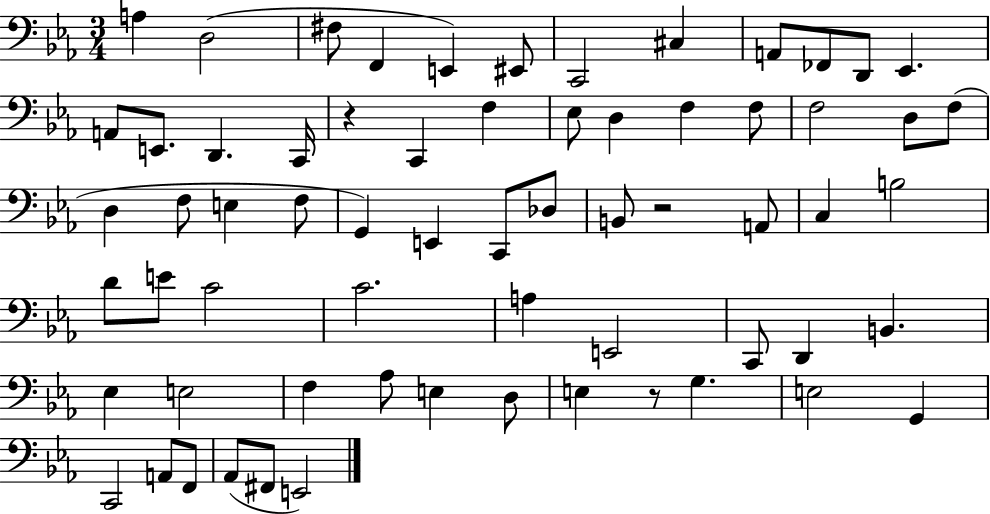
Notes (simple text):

A3/q D3/h F#3/e F2/q E2/q E#2/e C2/h C#3/q A2/e Fb2/e D2/e Eb2/q. A2/e E2/e. D2/q. C2/s R/q C2/q F3/q Eb3/e D3/q F3/q F3/e F3/h D3/e F3/e D3/q F3/e E3/q F3/e G2/q E2/q C2/e Db3/e B2/e R/h A2/e C3/q B3/h D4/e E4/e C4/h C4/h. A3/q E2/h C2/e D2/q B2/q. Eb3/q E3/h F3/q Ab3/e E3/q D3/e E3/q R/e G3/q. E3/h G2/q C2/h A2/e F2/e Ab2/e F#2/e E2/h